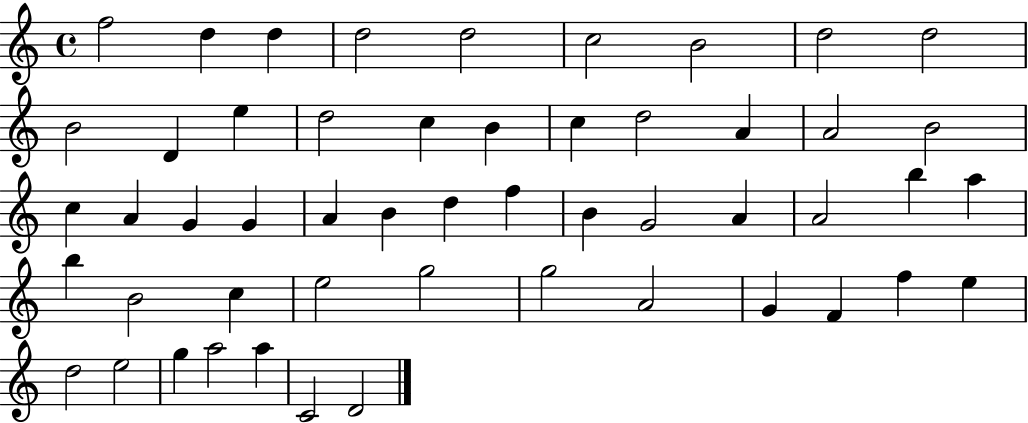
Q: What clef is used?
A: treble